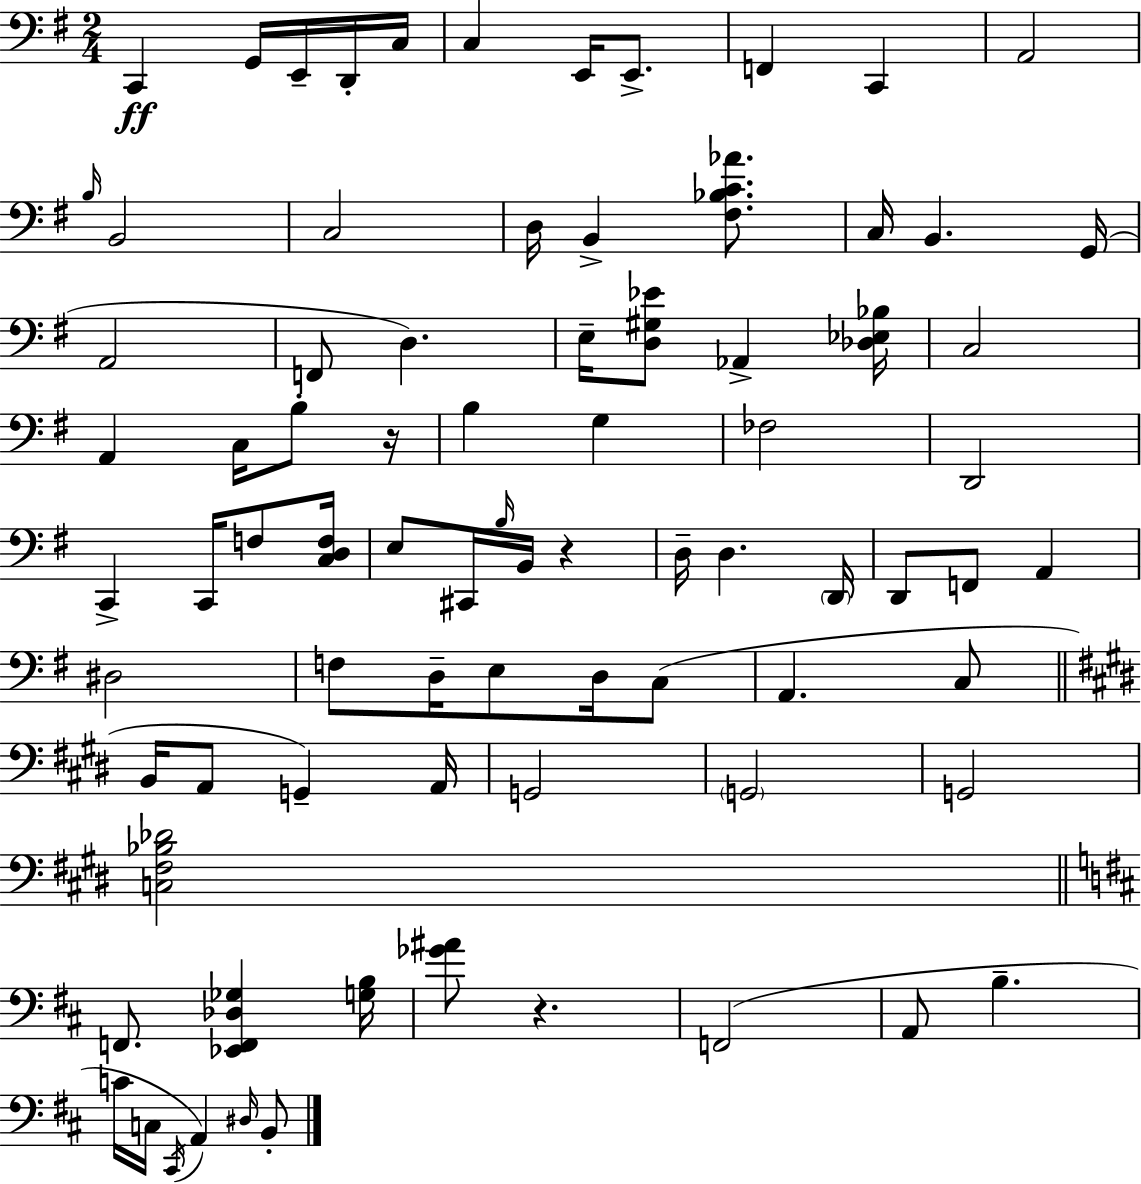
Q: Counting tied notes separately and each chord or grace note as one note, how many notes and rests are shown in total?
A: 81